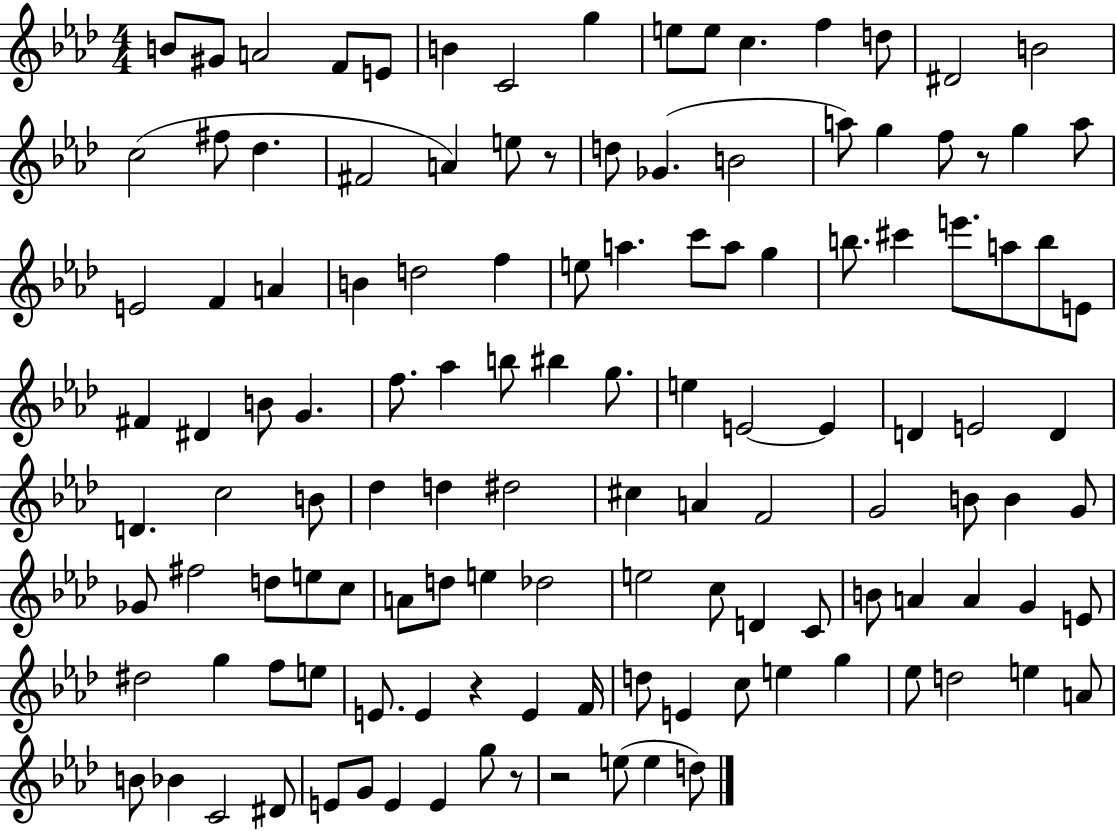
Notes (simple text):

B4/e G#4/e A4/h F4/e E4/e B4/q C4/h G5/q E5/e E5/e C5/q. F5/q D5/e D#4/h B4/h C5/h F#5/e Db5/q. F#4/h A4/q E5/e R/e D5/e Gb4/q. B4/h A5/e G5/q F5/e R/e G5/q A5/e E4/h F4/q A4/q B4/q D5/h F5/q E5/e A5/q. C6/e A5/e G5/q B5/e. C#6/q E6/e. A5/e B5/e E4/e F#4/q D#4/q B4/e G4/q. F5/e. Ab5/q B5/e B#5/q G5/e. E5/q E4/h E4/q D4/q E4/h D4/q D4/q. C5/h B4/e Db5/q D5/q D#5/h C#5/q A4/q F4/h G4/h B4/e B4/q G4/e Gb4/e F#5/h D5/e E5/e C5/e A4/e D5/e E5/q Db5/h E5/h C5/e D4/q C4/e B4/e A4/q A4/q G4/q E4/e D#5/h G5/q F5/e E5/e E4/e. E4/q R/q E4/q F4/s D5/e E4/q C5/e E5/q G5/q Eb5/e D5/h E5/q A4/e B4/e Bb4/q C4/h D#4/e E4/e G4/e E4/q E4/q G5/e R/e R/h E5/e E5/q D5/e